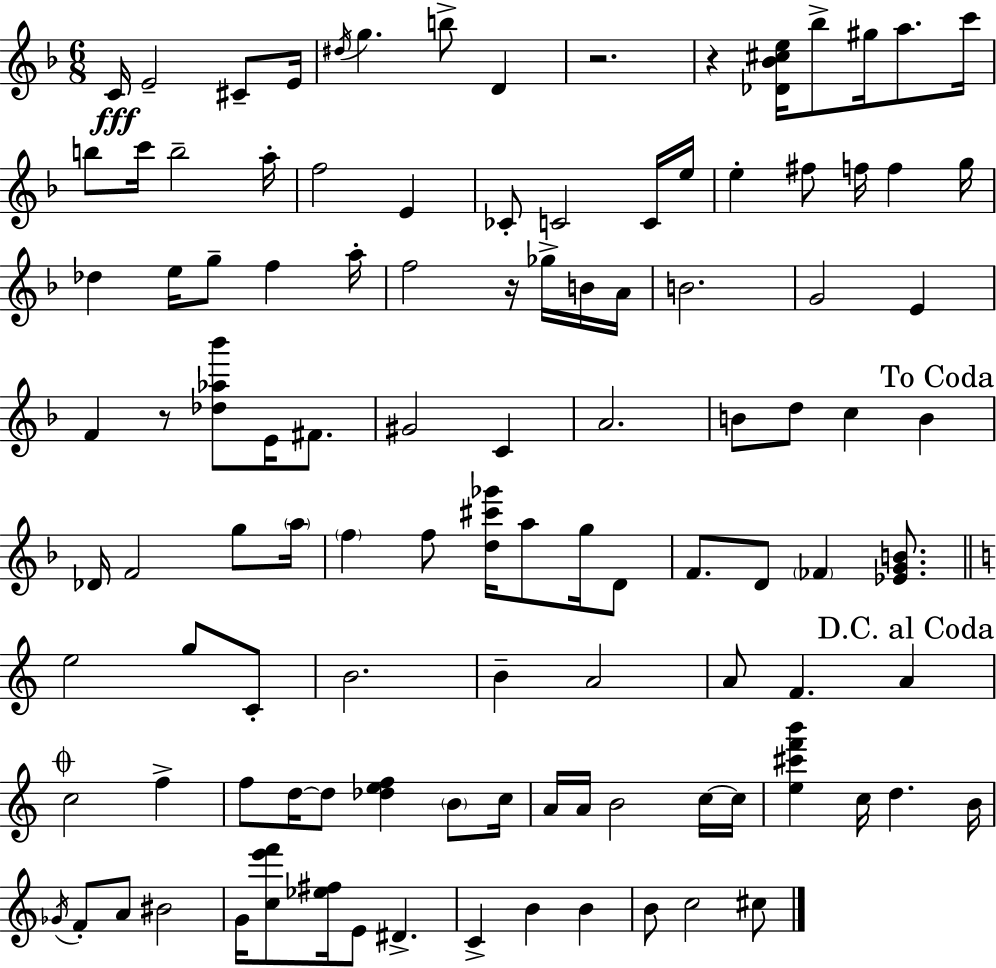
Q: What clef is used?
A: treble